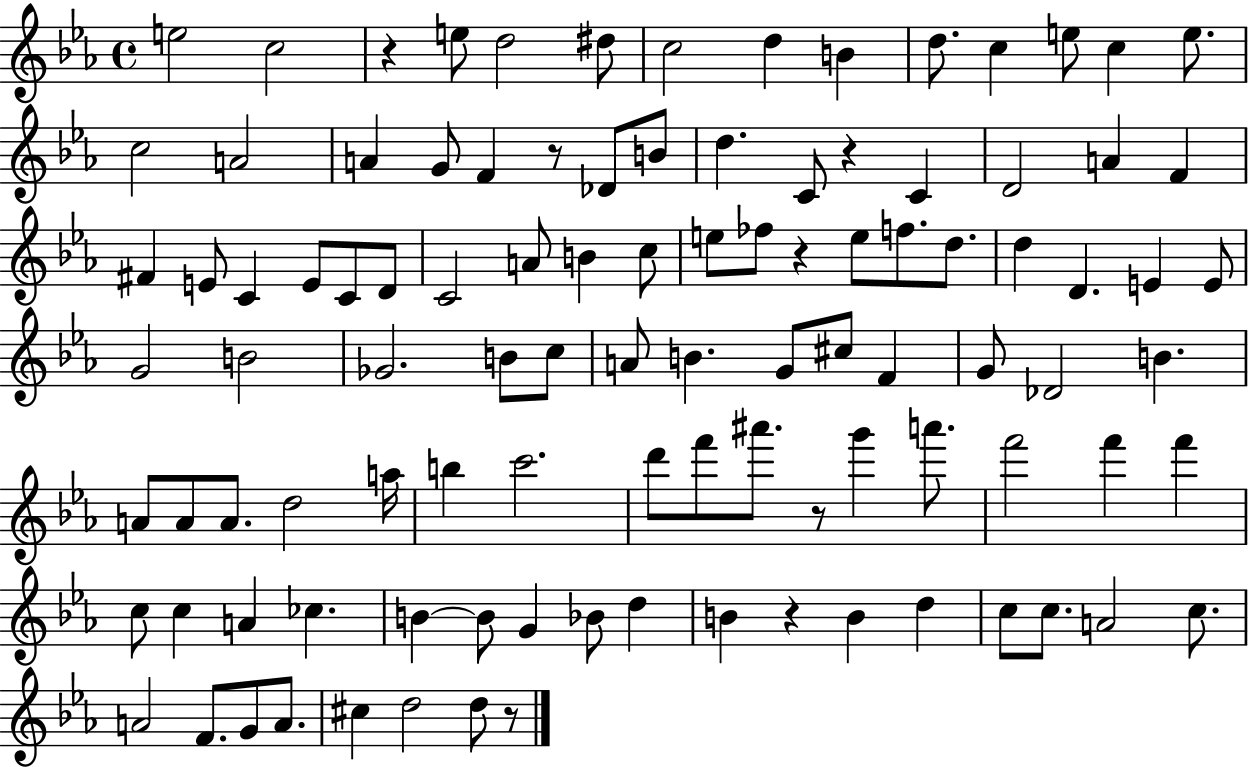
E5/h C5/h R/q E5/e D5/h D#5/e C5/h D5/q B4/q D5/e. C5/q E5/e C5/q E5/e. C5/h A4/h A4/q G4/e F4/q R/e Db4/e B4/e D5/q. C4/e R/q C4/q D4/h A4/q F4/q F#4/q E4/e C4/q E4/e C4/e D4/e C4/h A4/e B4/q C5/e E5/e Fb5/e R/q E5/e F5/e. D5/e. D5/q D4/q. E4/q E4/e G4/h B4/h Gb4/h. B4/e C5/e A4/e B4/q. G4/e C#5/e F4/q G4/e Db4/h B4/q. A4/e A4/e A4/e. D5/h A5/s B5/q C6/h. D6/e F6/e A#6/e. R/e G6/q A6/e. F6/h F6/q F6/q C5/e C5/q A4/q Cb5/q. B4/q B4/e G4/q Bb4/e D5/q B4/q R/q B4/q D5/q C5/e C5/e. A4/h C5/e. A4/h F4/e. G4/e A4/e. C#5/q D5/h D5/e R/e